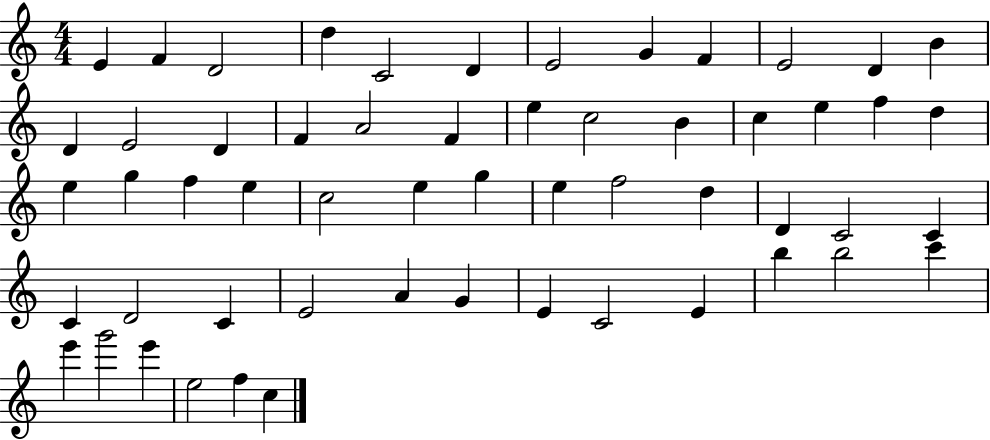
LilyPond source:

{
  \clef treble
  \numericTimeSignature
  \time 4/4
  \key c \major
  e'4 f'4 d'2 | d''4 c'2 d'4 | e'2 g'4 f'4 | e'2 d'4 b'4 | \break d'4 e'2 d'4 | f'4 a'2 f'4 | e''4 c''2 b'4 | c''4 e''4 f''4 d''4 | \break e''4 g''4 f''4 e''4 | c''2 e''4 g''4 | e''4 f''2 d''4 | d'4 c'2 c'4 | \break c'4 d'2 c'4 | e'2 a'4 g'4 | e'4 c'2 e'4 | b''4 b''2 c'''4 | \break e'''4 g'''2 e'''4 | e''2 f''4 c''4 | \bar "|."
}